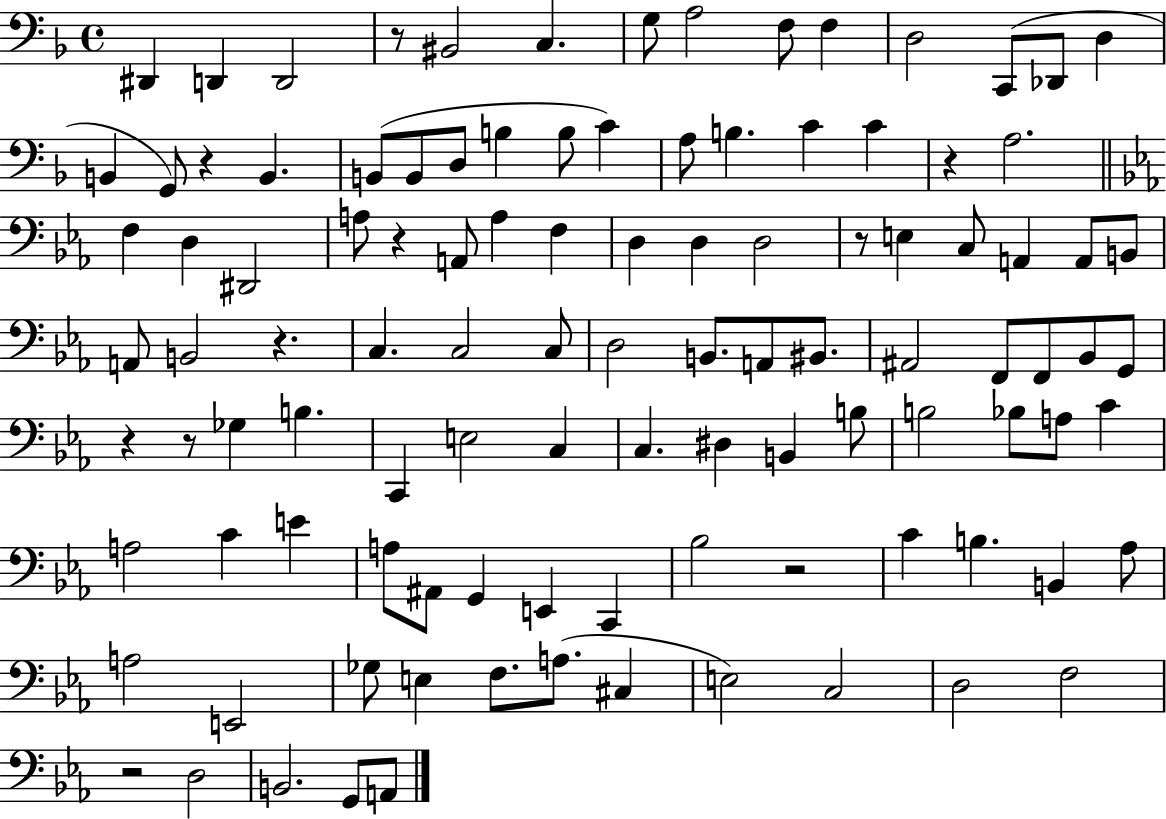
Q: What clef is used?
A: bass